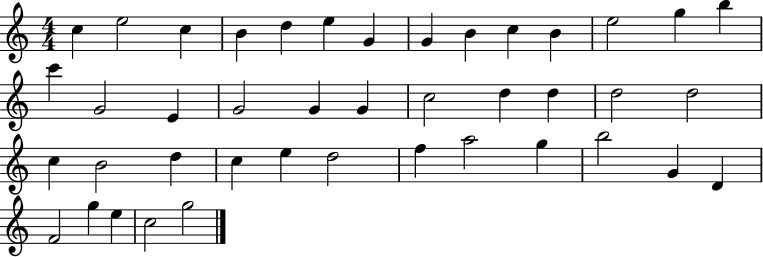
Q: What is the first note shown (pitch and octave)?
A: C5